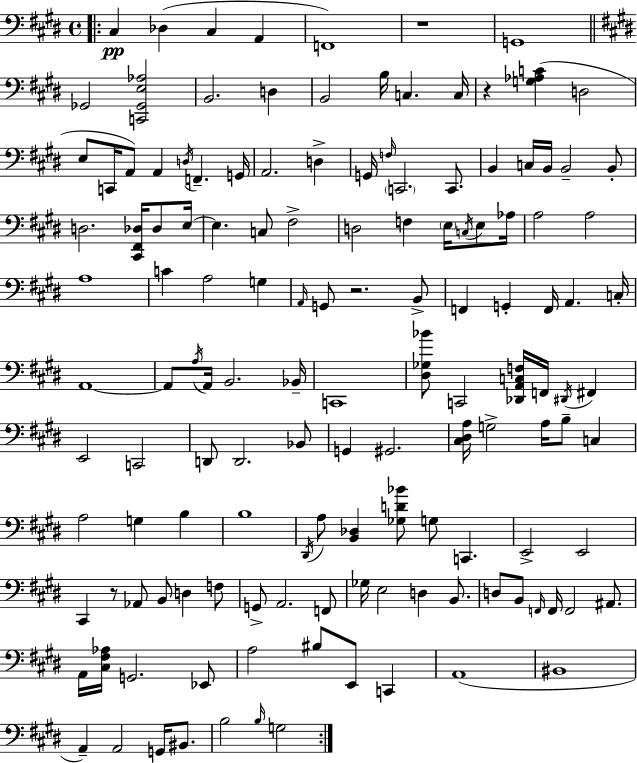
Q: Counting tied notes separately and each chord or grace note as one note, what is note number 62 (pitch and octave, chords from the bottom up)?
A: A2